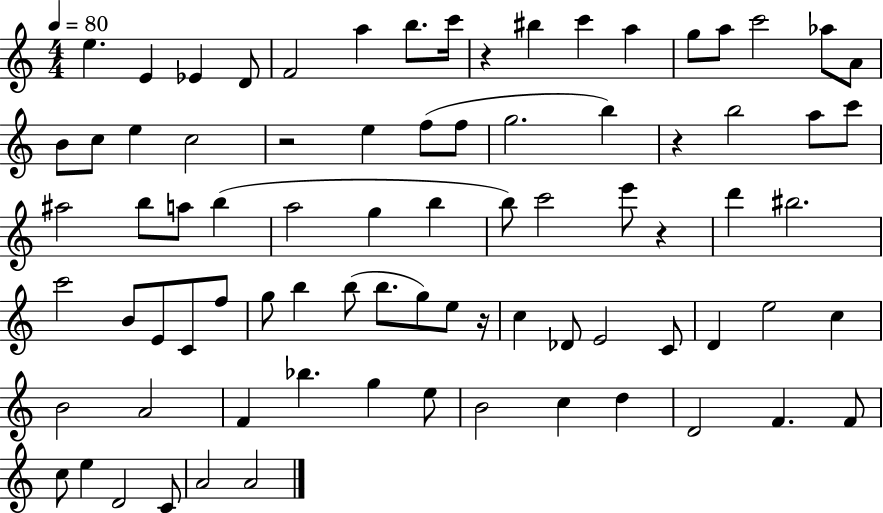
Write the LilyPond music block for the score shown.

{
  \clef treble
  \numericTimeSignature
  \time 4/4
  \key c \major
  \tempo 4 = 80
  e''4. e'4 ees'4 d'8 | f'2 a''4 b''8. c'''16 | r4 bis''4 c'''4 a''4 | g''8 a''8 c'''2 aes''8 a'8 | \break b'8 c''8 e''4 c''2 | r2 e''4 f''8( f''8 | g''2. b''4) | r4 b''2 a''8 c'''8 | \break ais''2 b''8 a''8 b''4( | a''2 g''4 b''4 | b''8) c'''2 e'''8 r4 | d'''4 bis''2. | \break c'''2 b'8 e'8 c'8 f''8 | g''8 b''4 b''8( b''8. g''8) e''8 r16 | c''4 des'8 e'2 c'8 | d'4 e''2 c''4 | \break b'2 a'2 | f'4 bes''4. g''4 e''8 | b'2 c''4 d''4 | d'2 f'4. f'8 | \break c''8 e''4 d'2 c'8 | a'2 a'2 | \bar "|."
}